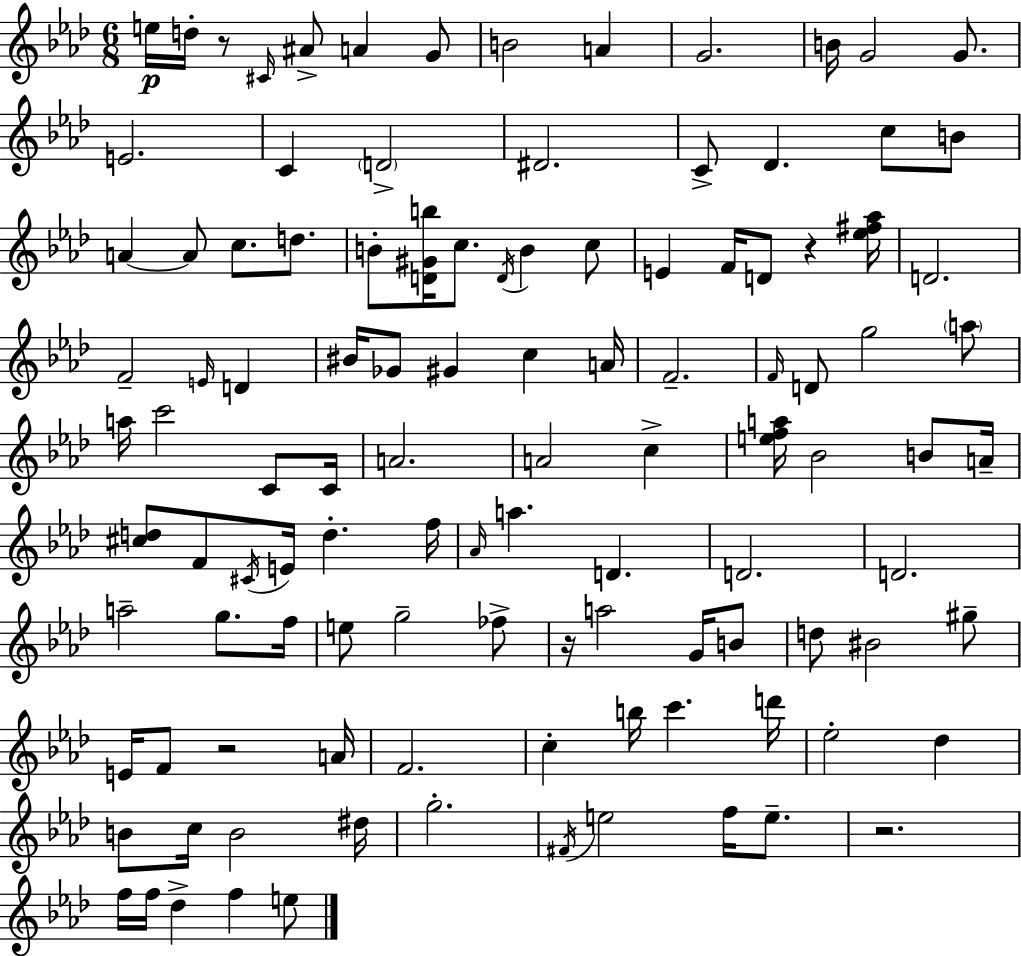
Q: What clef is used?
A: treble